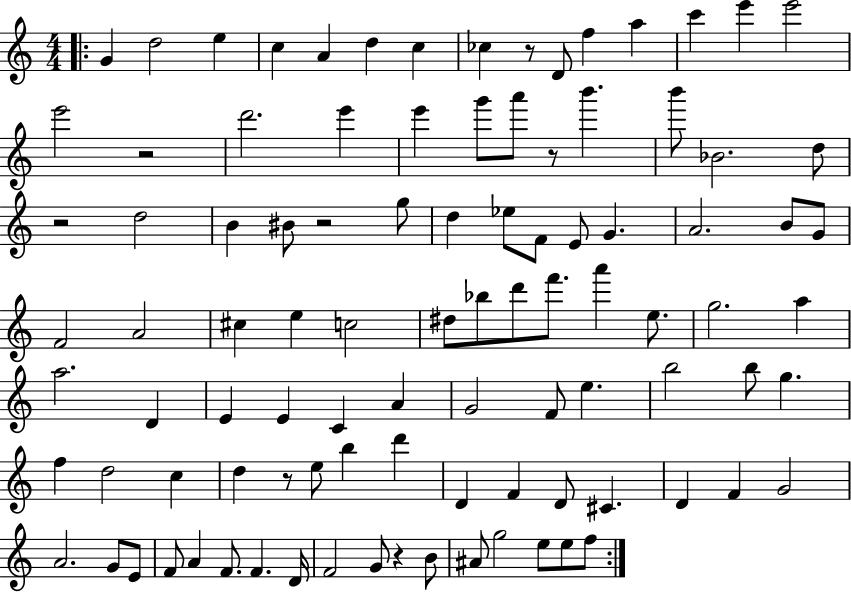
X:1
T:
M:4/4
L:1/8
K:C
|: G2 d4 e2 | c2 A2 d2 c2 | _c2 z D f2 a2 | c'2 e'2 e'4 |
e'4 z4 | d'6 e'2 | e'2 g' a' z b'3 | b' _B6 d |
z4 d4 | B2 ^B z4 g | d2 _e F =E G3 | A6 B G |
F4 A4 | ^c2 e2 =c4 | ^d _b =d' f'3/2 a'2 e3/2 | g6 a2 |
a6 D2 | E2 E2 C2 A2 | G4 F e3 | b4 b g3 |
f2 d4 c2 | d2 z e b2 d'2 | D2 F2 D ^C3 | D2 F2 G4 |
A6 G E | F A2 F3/2 F3 D/2 | F4 G z2 B | ^A g4 e e f :|